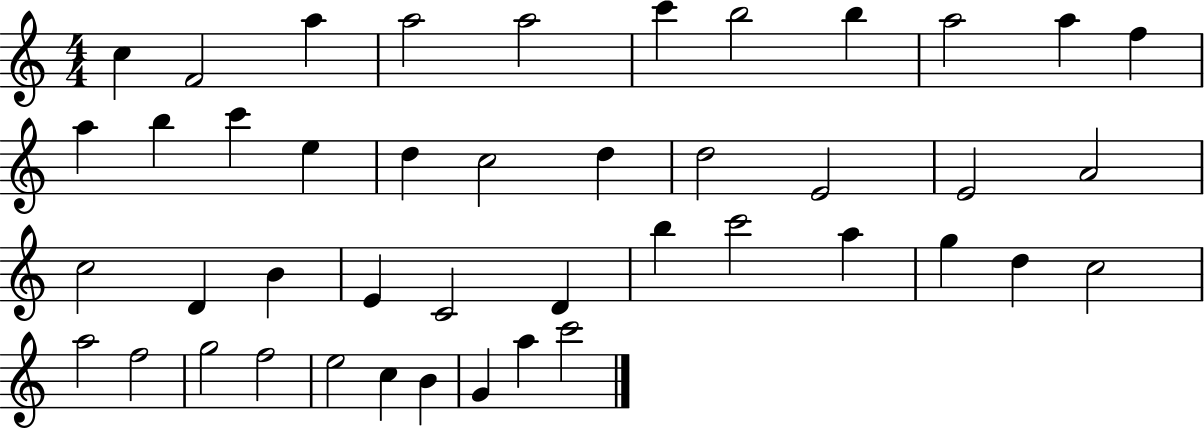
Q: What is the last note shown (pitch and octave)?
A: C6